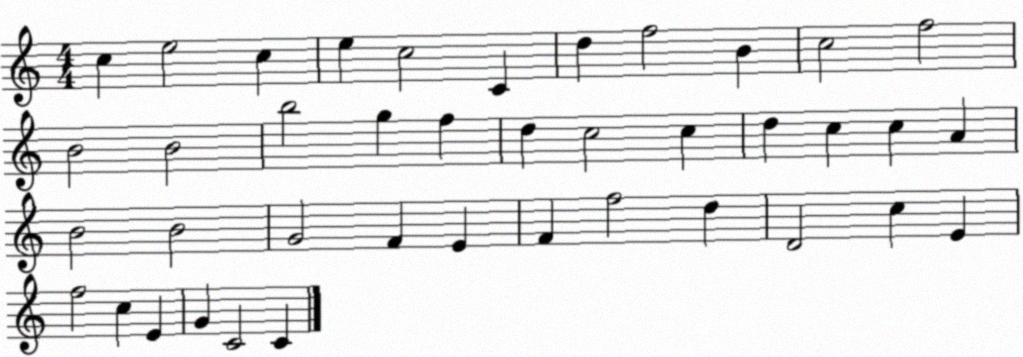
X:1
T:
M:4/4
L:1/8
K:C
c2 e4 c2 | e2 c4 C2 | d2 f4 B2 | c4 f4 |
B4 B4 | b4 g2 f2 | d2 c4 c2 | d2 c2 c2 A2 |
B4 B4 | G4 F2 E2 | F2 f4 d2 | D4 c2 E2 |
f4 c2 E2 | G2 C4 C2 |]